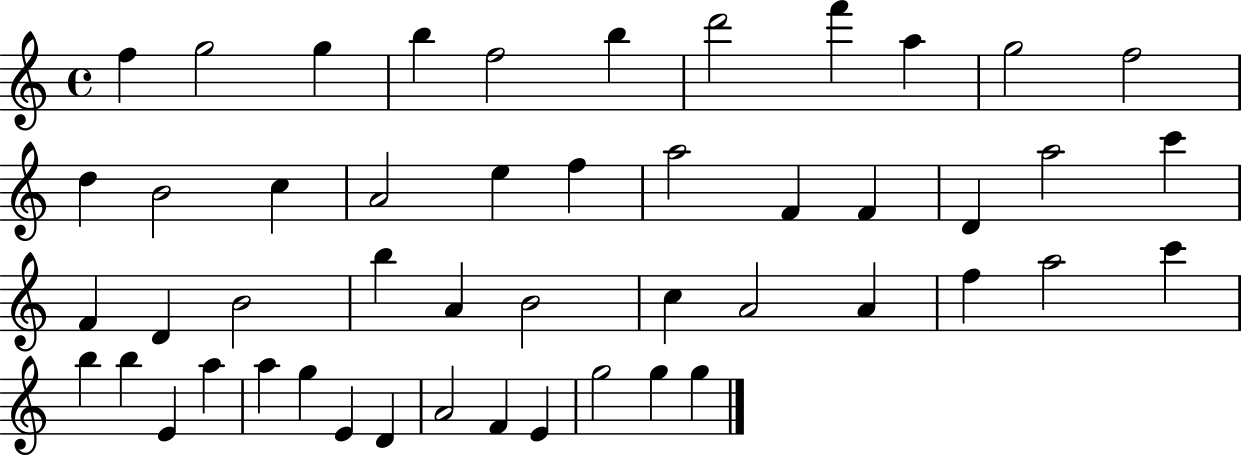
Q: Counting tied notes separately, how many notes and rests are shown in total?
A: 49